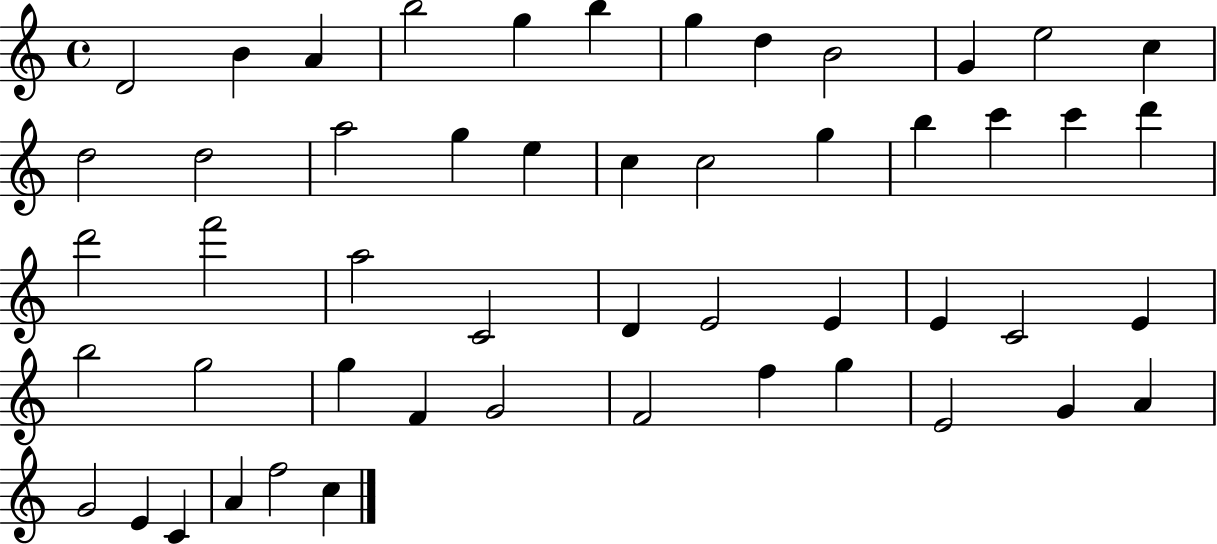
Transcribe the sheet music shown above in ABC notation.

X:1
T:
M:C
L:1/8
K:C
D4 B2 A2 | b4 g2 b2 | g2 d2 B4 | G2 e4 c2 |
d4 d4 | a4 g2 e2 | c2 c4 g2 | b2 c'2 c'2 d'2 |
d'4 f'4 | a4 C4 | D2 E4 E2 | E2 C4 E2 |
b4 g4 | g2 F2 G4 | F4 f2 g2 | E4 G2 A2 |
G4 E2 C2 | A2 f4 c2 |]